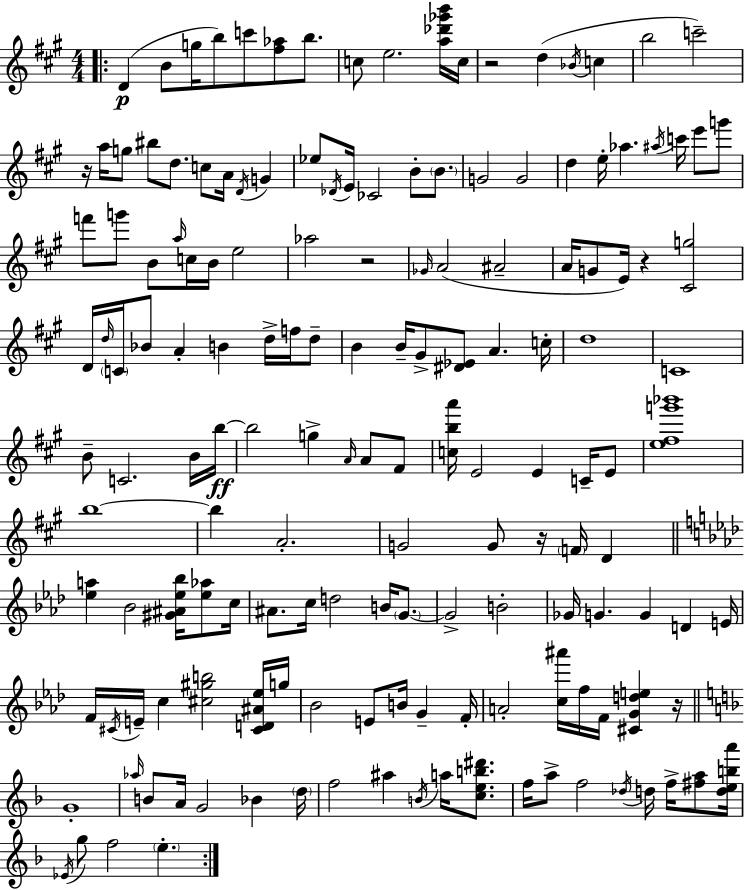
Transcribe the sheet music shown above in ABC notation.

X:1
T:
M:4/4
L:1/8
K:A
|: (!p!D2 B =g/2 b) =c' [f_a] b3/2 | =c e6 [a_d'_g'b']/2 =c/2 | z4 (d2 {/_B/2} =c2 | b4 !tenuto!=c'4) |
z/2 a/2 =g ^b d3/2 =c A/2 {/D/2} =G2 | _e {/_D/2} =E/2 _C4 .B B3/2 | =G4 =G4 | d2 .e/2 _a3 {/^a/2} =c'/2 e' =g' |
=f' =g' B {a/2} =c/2 B/2 e4 | _a4 z4 | {_G/2} (A4 !tenuto!^A4 | A/2 =G E/2) z2 [C=g]4 |
D/2 {d/2} =C/2 _B .A2 =B2 !accent!d/2 =f/2 !tenuto!d | B2 !tenuto!B/2 !accent!G [^D_E] A3 .=c/2 | d8 | =C8 |
!tenuto!B =C6 B/2 !ff!b/2- | b4 !accent!=g2 {A/2} A F | [=cba']/2 E4 E2 !tenuto!=C/2 E | [ef=g'_b']8 |
b8- | b2 .A6 | =G4 =G z/2 =F/2 D2 ||
K:Ab
[e=a]2 B4 [^G^Aeb]/2 [e_a] c/2 | ^A3/2 c/2 =d4 =B/2 G3/2- | !accent!G4 .=B4 | _G/2 =G3 =G2 =D2 =E/2 |
F/2 {/^C/2} !tenuto!=E/2 =c2 [^c^g=b]4 [^C=D^A_e]/2 =g/2 | B4 =E =B/2 !tenuto!G2 .F/2 | .=A4 [c^a']/2 f/2 F/2 [^CG=d=e]2 z/2 ||
K:F
.G8 | {_a/2} =B =A/2 G4 _B2 d/2 | f4 ^a2 {/=B/2} =a/2 [ce=b^d']3/2 | f/2 !accent!a f4 {/_d/2} =d/2 !accent!f/2 [^fa] [=de=ba']/2 |
{/_E/2} g f4 .=e3 :|